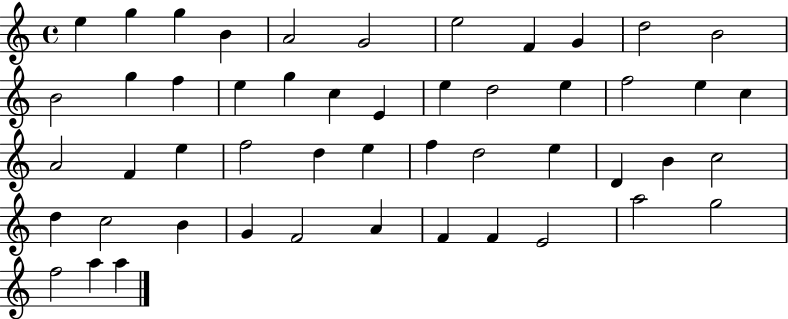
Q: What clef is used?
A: treble